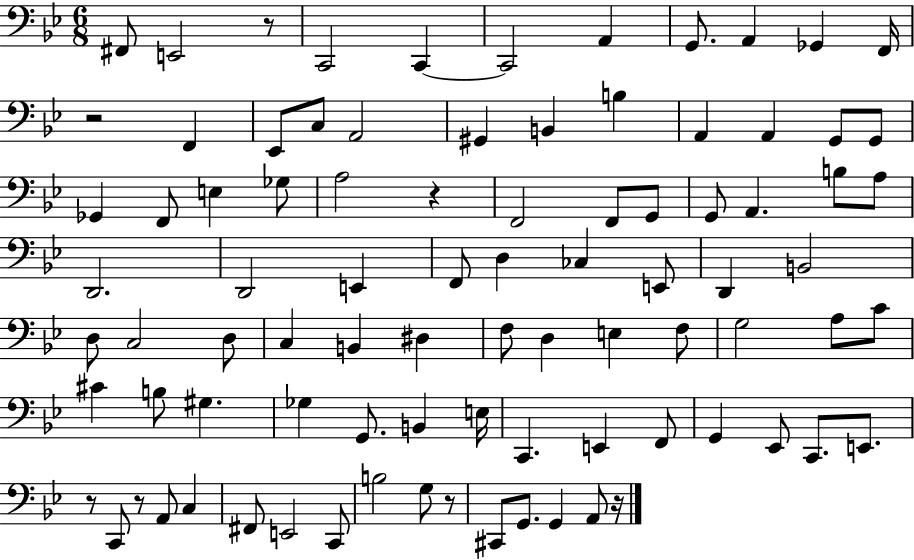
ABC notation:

X:1
T:
M:6/8
L:1/8
K:Bb clef=bass
^F,, =E,,4 z | C,,4 C,,2- | C,,4 A,,2 | G,,3/2 A,,2 _G,,2 F,,/2 |
z4 F,,2 | E,, C, A,,4 | ^G,,2 =B,,2 =B,2 | A,,2 A,,2 G,, G,, |
_G,,2 F,, =E,2 _G, | A,4 z2 | F,,4 F,, G,, | G,, A,,3 =B, A, |
D,,6 | D,,4 =E,,2 | F,, D,2 _C,2 =E,, | D,,2 =B,,4 |
D, C,4 D, | C,2 =B,,2 ^D,2 | F, D,2 =E,2 F, | G,4 A, C |
^C2 =B, ^G,3 | _G,2 =G,,3/2 =B,,2 =E,/2 | C,,3 =E,,2 F,, | G,,2 E,, C,,3/2 =E,,3/2 |
z C,, z A,, C,2 | ^F,, =E,,4 C,, | =B,4 G, z | ^C,, G,,3/2 G,,2 A,, z/2 |]